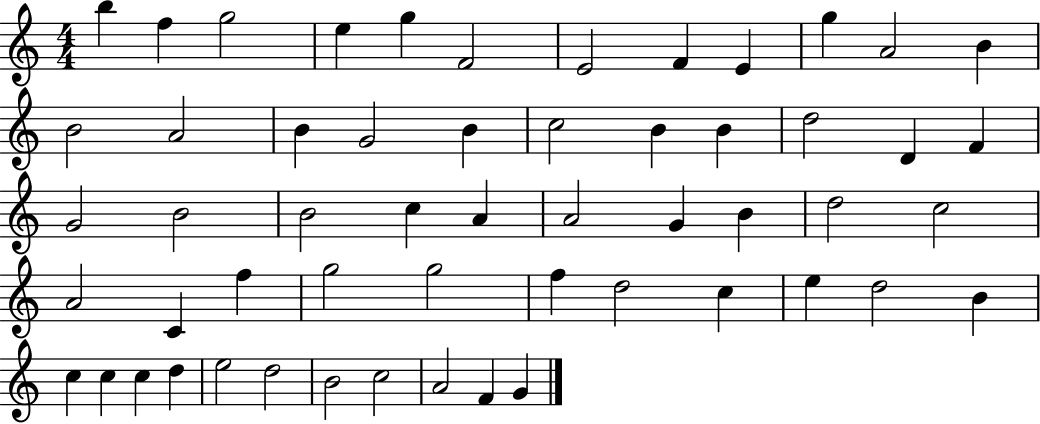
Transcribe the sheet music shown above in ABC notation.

X:1
T:
M:4/4
L:1/8
K:C
b2 f2 g4 | e2 g2 F4 | E4 F2 E2 | g2 A4 B2 |
B4 A4 | B2 G4 B2 | c4 B2 B2 | d4 D2 F2 |
G4 B4 | B4 c2 A2 | A4 G2 B2 | d4 c4 |
A4 C2 f2 | g4 g4 | f2 d4 c2 | e2 d4 B2 |
c2 c2 c2 d2 | e4 d4 | B4 c4 | A4 F2 G2 |]